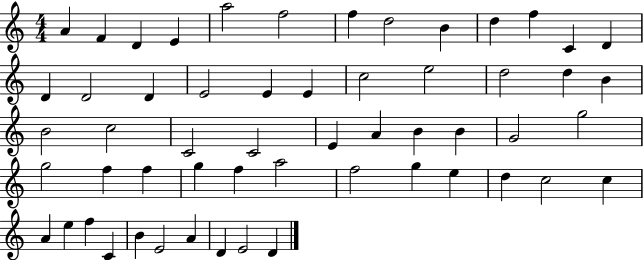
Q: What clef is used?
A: treble